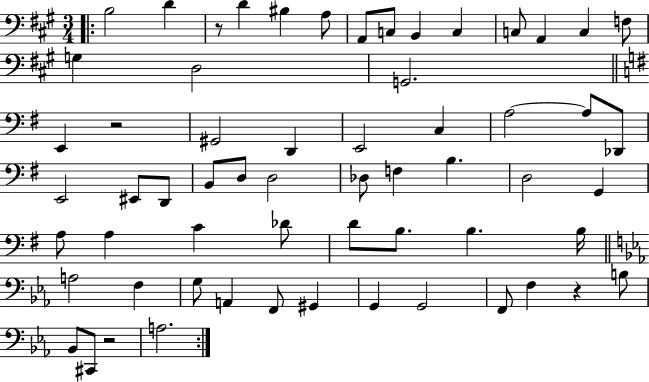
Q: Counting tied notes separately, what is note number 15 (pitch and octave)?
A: D3